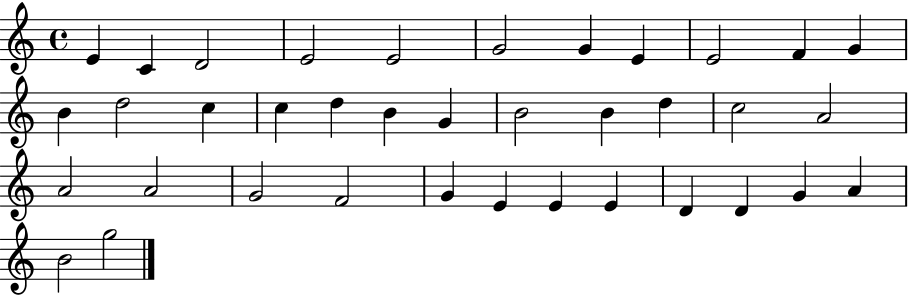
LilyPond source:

{
  \clef treble
  \time 4/4
  \defaultTimeSignature
  \key c \major
  e'4 c'4 d'2 | e'2 e'2 | g'2 g'4 e'4 | e'2 f'4 g'4 | \break b'4 d''2 c''4 | c''4 d''4 b'4 g'4 | b'2 b'4 d''4 | c''2 a'2 | \break a'2 a'2 | g'2 f'2 | g'4 e'4 e'4 e'4 | d'4 d'4 g'4 a'4 | \break b'2 g''2 | \bar "|."
}